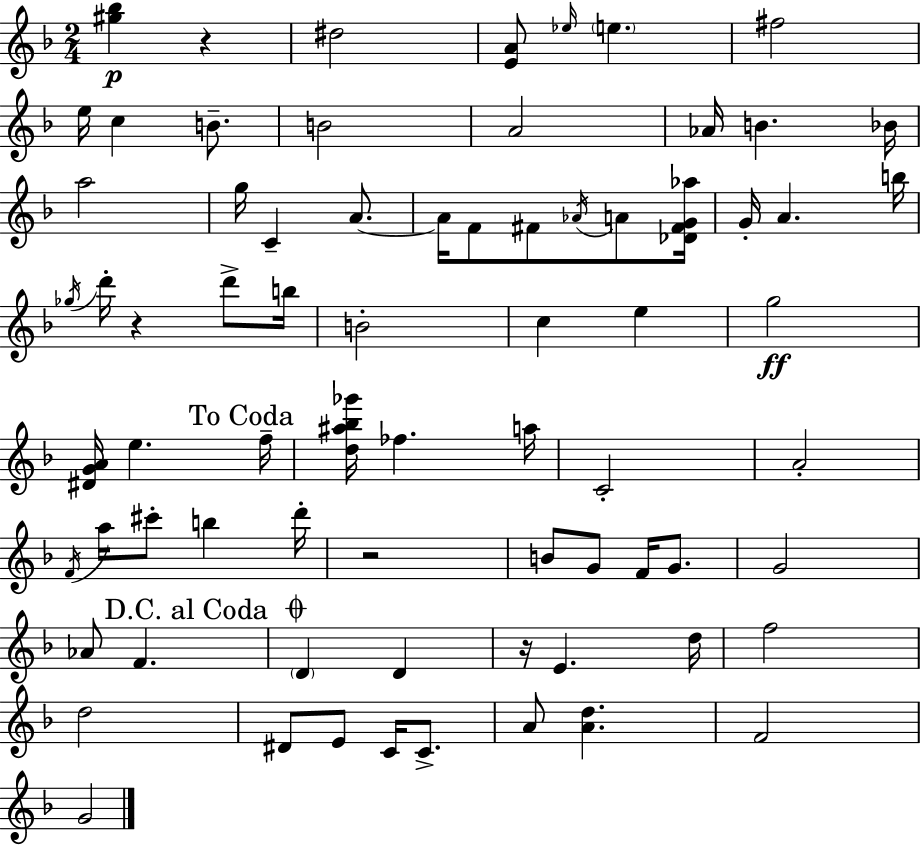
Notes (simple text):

[G#5,Bb5]/q R/q D#5/h [E4,A4]/e {Eb5/s} E5/q. F#5/h E5/s C5/q B4/e. B4/h A4/h Ab4/s B4/q. Bb4/s A5/h G5/s C4/q A4/e. A4/s F4/e F#4/e {Ab4/s} A4/e [Db4,F#4,G4,Ab5]/s G4/s A4/q. B5/s {Gb5/s} D6/s R/q D6/e B5/s B4/h C5/q E5/q G5/h [D#4,G4,A4]/s E5/q. F5/s [D5,A#5,Bb5,Gb6]/s Fb5/q. A5/s C4/h A4/h {F4/s} A5/s C#6/e B5/q D6/s R/h B4/e G4/e F4/s G4/e. G4/h Ab4/e F4/q. D4/q D4/q R/s E4/q. D5/s F5/h D5/h D#4/e E4/e C4/s C4/e. A4/e [A4,D5]/q. F4/h G4/h